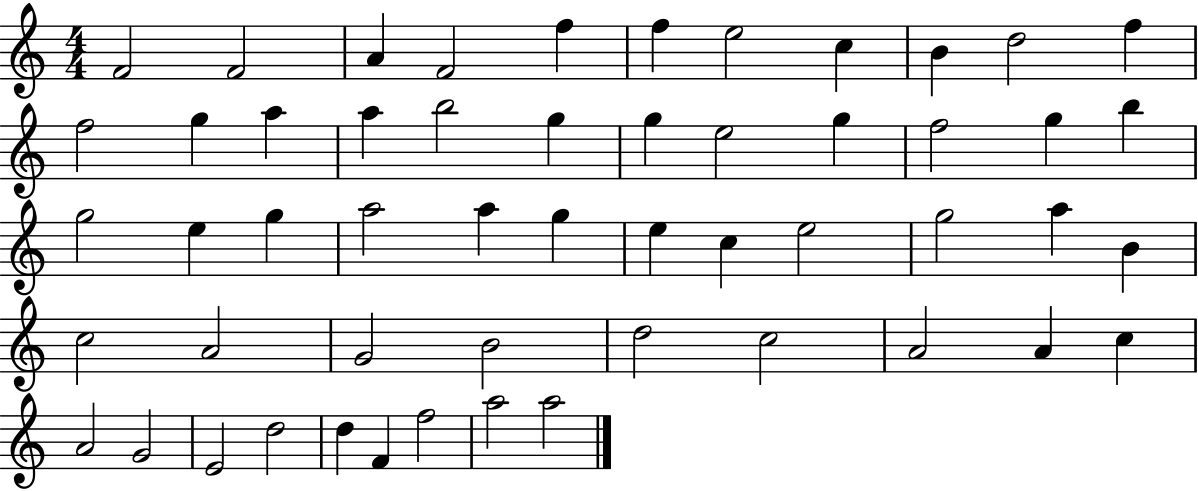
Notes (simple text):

F4/h F4/h A4/q F4/h F5/q F5/q E5/h C5/q B4/q D5/h F5/q F5/h G5/q A5/q A5/q B5/h G5/q G5/q E5/h G5/q F5/h G5/q B5/q G5/h E5/q G5/q A5/h A5/q G5/q E5/q C5/q E5/h G5/h A5/q B4/q C5/h A4/h G4/h B4/h D5/h C5/h A4/h A4/q C5/q A4/h G4/h E4/h D5/h D5/q F4/q F5/h A5/h A5/h